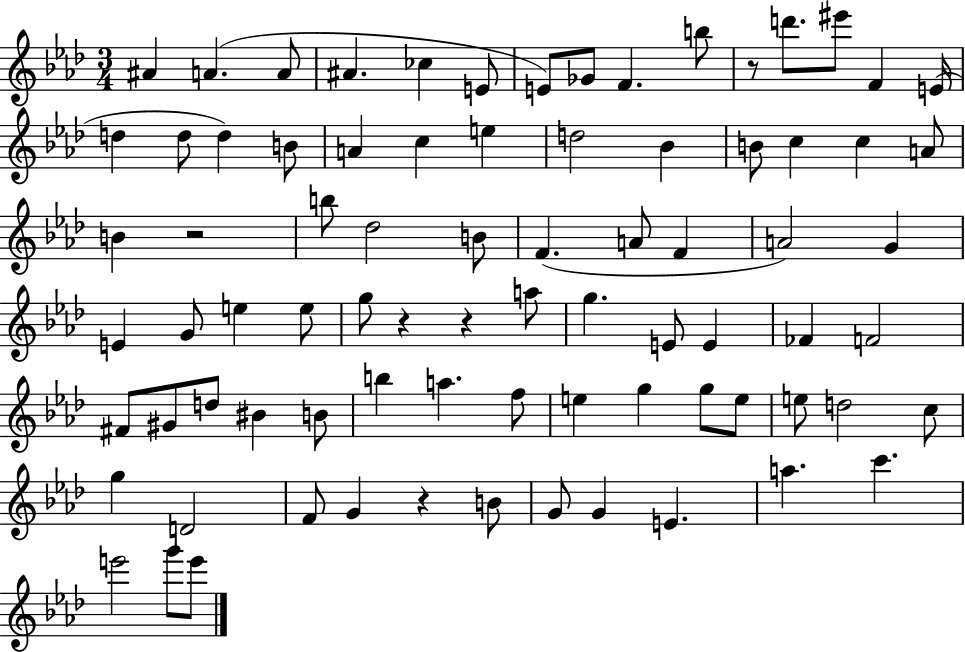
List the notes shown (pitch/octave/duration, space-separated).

A#4/q A4/q. A4/e A#4/q. Cb5/q E4/e E4/e Gb4/e F4/q. B5/e R/e D6/e. E#6/e F4/q E4/s D5/q D5/e D5/q B4/e A4/q C5/q E5/q D5/h Bb4/q B4/e C5/q C5/q A4/e B4/q R/h B5/e Db5/h B4/e F4/q. A4/e F4/q A4/h G4/q E4/q G4/e E5/q E5/e G5/e R/q R/q A5/e G5/q. E4/e E4/q Fb4/q F4/h F#4/e G#4/e D5/e B#4/q B4/e B5/q A5/q. F5/e E5/q G5/q G5/e E5/e E5/e D5/h C5/e G5/q D4/h F4/e G4/q R/q B4/e G4/e G4/q E4/q. A5/q. C6/q. E6/h G6/e E6/e